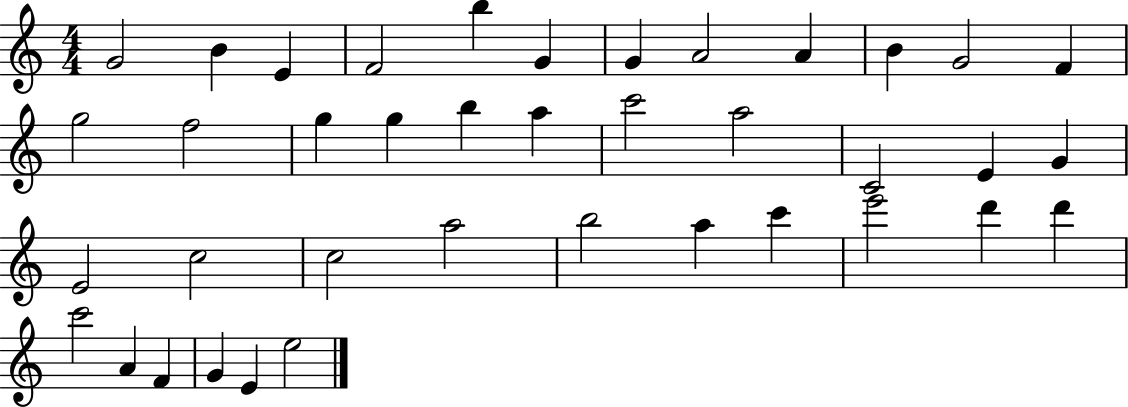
{
  \clef treble
  \numericTimeSignature
  \time 4/4
  \key c \major
  g'2 b'4 e'4 | f'2 b''4 g'4 | g'4 a'2 a'4 | b'4 g'2 f'4 | \break g''2 f''2 | g''4 g''4 b''4 a''4 | c'''2 a''2 | c'2 e'4 g'4 | \break e'2 c''2 | c''2 a''2 | b''2 a''4 c'''4 | e'''2 d'''4 d'''4 | \break c'''2 a'4 f'4 | g'4 e'4 e''2 | \bar "|."
}